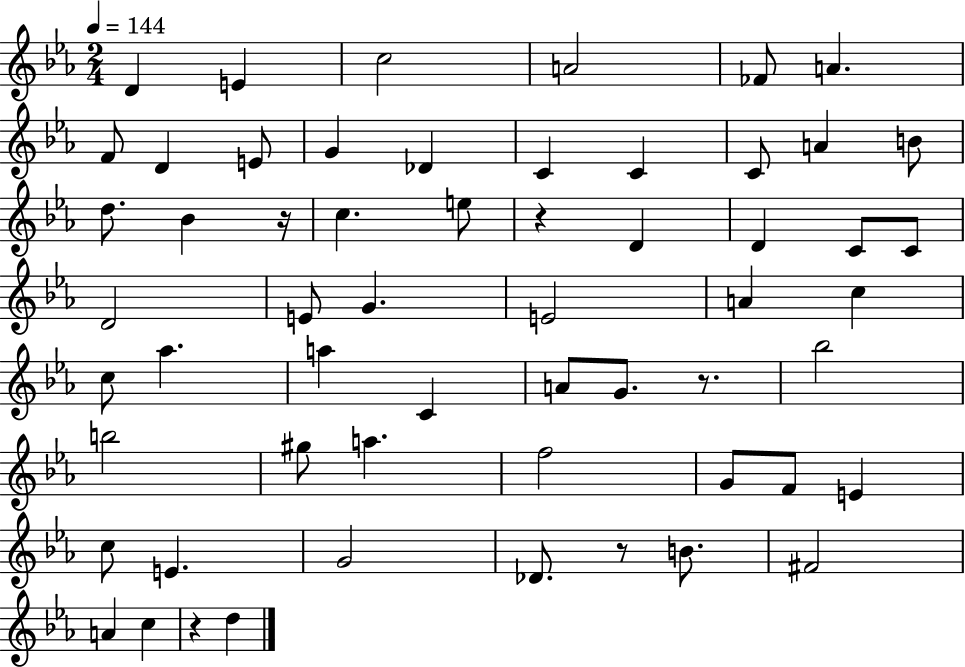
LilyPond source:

{
  \clef treble
  \numericTimeSignature
  \time 2/4
  \key ees \major
  \tempo 4 = 144
  d'4 e'4 | c''2 | a'2 | fes'8 a'4. | \break f'8 d'4 e'8 | g'4 des'4 | c'4 c'4 | c'8 a'4 b'8 | \break d''8. bes'4 r16 | c''4. e''8 | r4 d'4 | d'4 c'8 c'8 | \break d'2 | e'8 g'4. | e'2 | a'4 c''4 | \break c''8 aes''4. | a''4 c'4 | a'8 g'8. r8. | bes''2 | \break b''2 | gis''8 a''4. | f''2 | g'8 f'8 e'4 | \break c''8 e'4. | g'2 | des'8. r8 b'8. | fis'2 | \break a'4 c''4 | r4 d''4 | \bar "|."
}